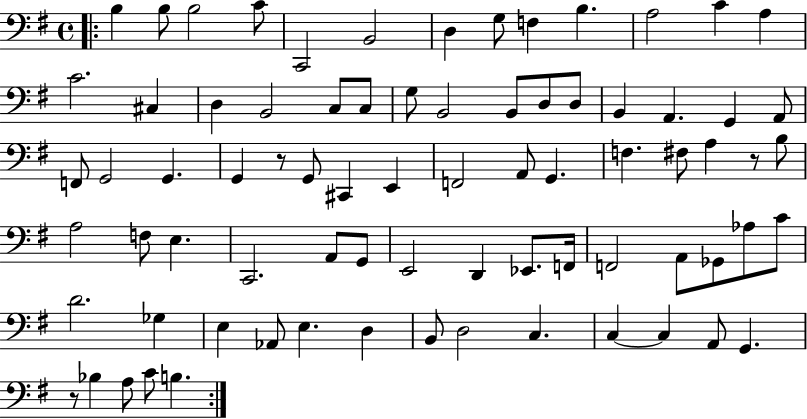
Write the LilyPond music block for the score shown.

{
  \clef bass
  \time 4/4
  \defaultTimeSignature
  \key g \major
  \repeat volta 2 { \bar ".|:" b4 b8 b2 c'8 | c,2 b,2 | d4 g8 f4 b4. | a2 c'4 a4 | \break c'2. cis4 | d4 b,2 c8 c8 | g8 b,2 b,8 d8 d8 | b,4 a,4. g,4 a,8 | \break f,8 g,2 g,4. | g,4 r8 g,8 cis,4 e,4 | f,2 a,8 g,4. | f4. fis8 a4 r8 b8 | \break a2 f8 e4. | c,2. a,8 g,8 | e,2 d,4 ees,8. f,16 | f,2 a,8 ges,8 aes8 c'8 | \break d'2. ges4 | e4 aes,8 e4. d4 | b,8 d2 c4. | c4~ c4 a,8 g,4. | \break r8 bes4 a8 c'8 b4. | }
}